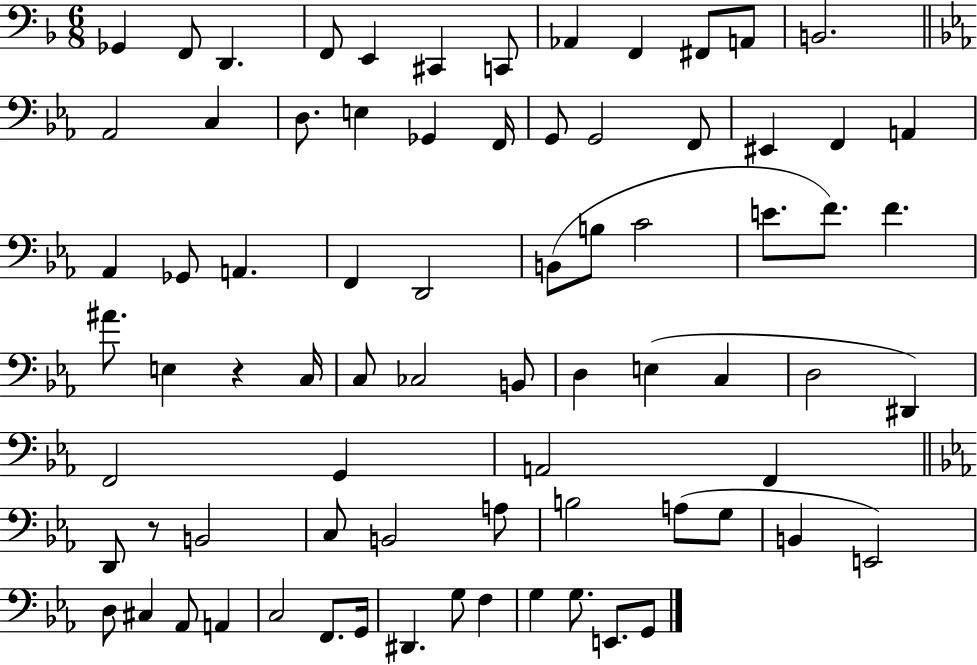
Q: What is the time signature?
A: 6/8